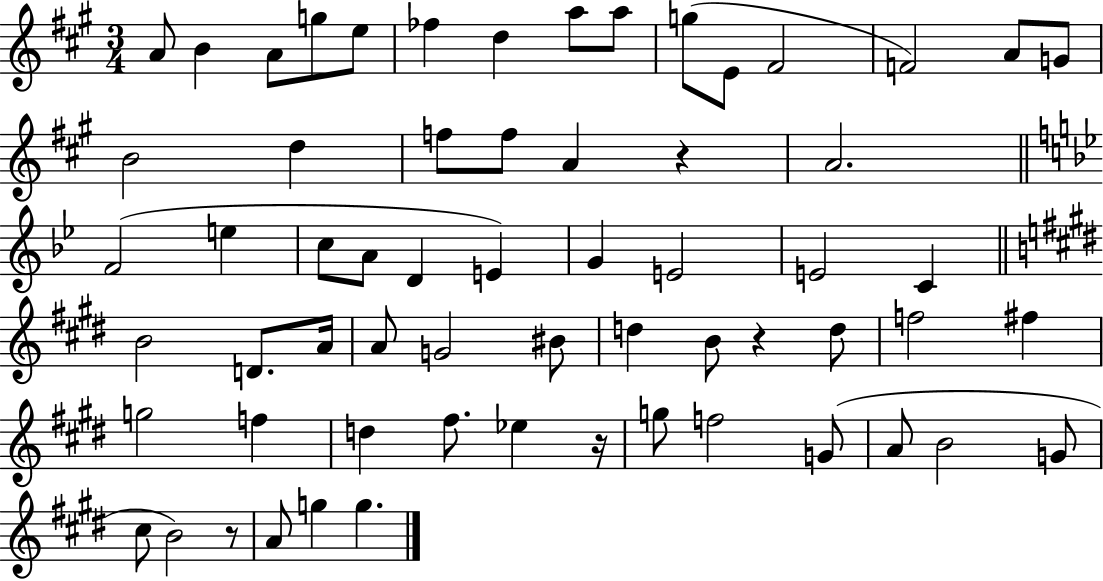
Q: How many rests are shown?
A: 4